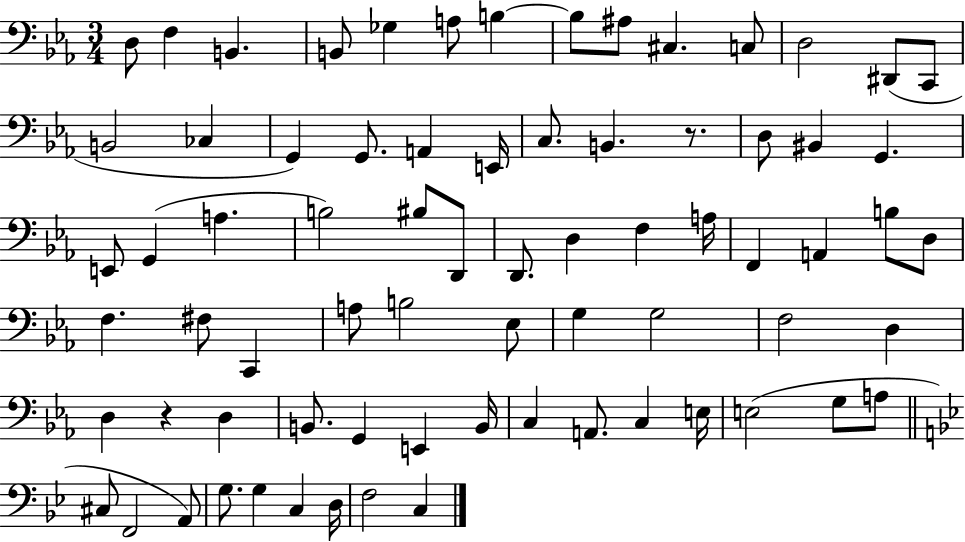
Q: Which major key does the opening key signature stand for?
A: Eb major